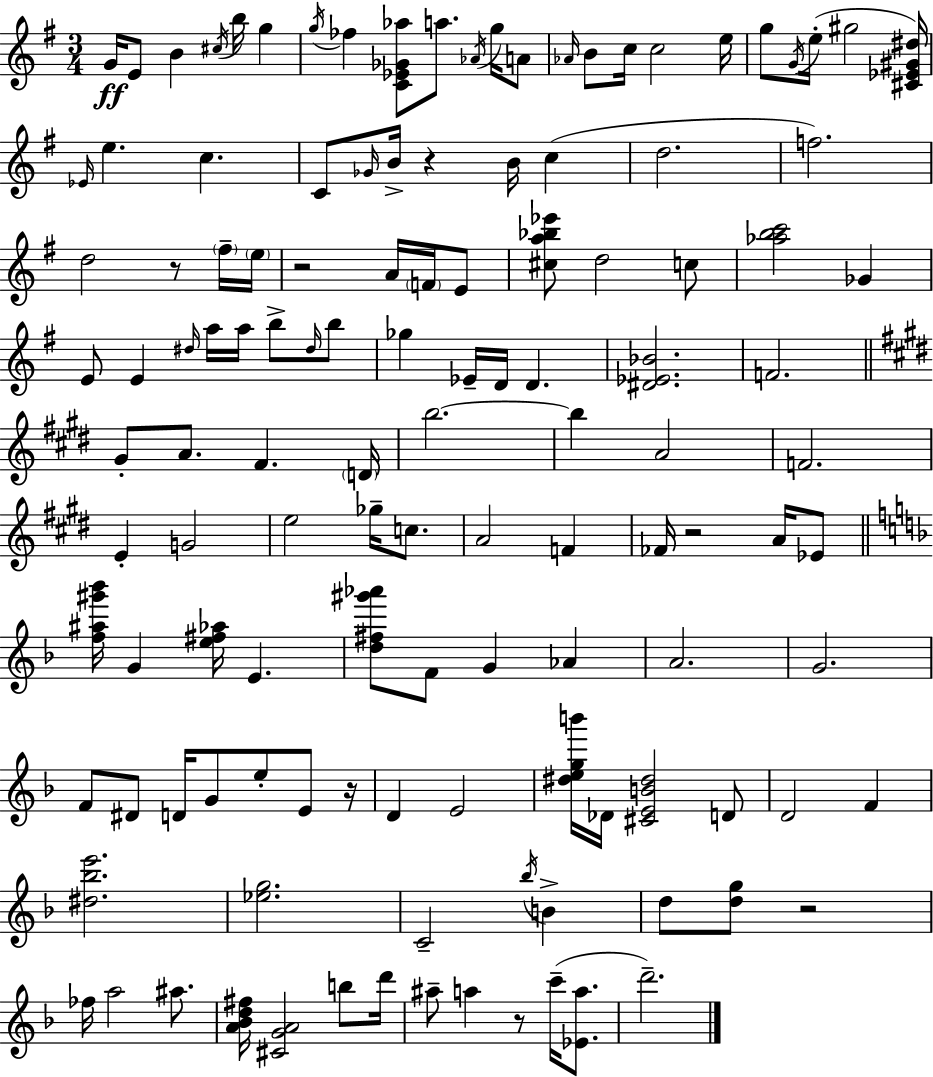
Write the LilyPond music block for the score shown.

{
  \clef treble
  \numericTimeSignature
  \time 3/4
  \key g \major
  g'16\ff e'8 b'4 \acciaccatura { cis''16 } b''16 g''4 | \acciaccatura { g''16 } fes''4 <c' ees' ges' aes''>8 a''8. \acciaccatura { aes'16 } g''16 a'8 | \grace { aes'16 } b'8 c''16 c''2 e''16 | g''8 \acciaccatura { g'16 }( e''16-. gis''2 <cis' ees' gis' dis''>16) | \break \grace { ees'16 } e''4. c''4. | c'8 \grace { ges'16 } b'16-> r4 b'16 c''4( | d''2. | f''2.) | \break d''2 r8 \parenthesize fis''16-- \parenthesize e''16 | r2 a'16 \parenthesize f'16 e'8 | <cis'' a'' bes'' ees'''>8 d''2 c''8 | <aes'' b'' c'''>2 ges'4 | \break e'8 e'4 \grace { dis''16 } a''16 a''16 b''8-> \grace { dis''16 } b''8 | ges''4 ees'16-- d'16 d'4. | <dis' ees' bes'>2. | f'2. | \break \bar "||" \break \key e \major gis'8-. a'8. fis'4. \parenthesize d'16 | b''2.~ | b''4 a'2 | f'2. | \break e'4-. g'2 | e''2 ges''16-- c''8. | a'2 f'4 | fes'16 r2 a'16 ees'8 | \break \bar "||" \break \key f \major <f'' ais'' gis''' bes'''>16 g'4 <e'' fis'' aes''>16 e'4. | <d'' fis'' gis''' aes'''>8 f'8 g'4 aes'4 | a'2. | g'2. | \break f'8 dis'8 d'16 g'8 e''8-. e'8 r16 | d'4 e'2 | <dis'' e'' g'' b'''>16 des'16 <cis' e' b' dis''>2 d'8 | d'2 f'4 | \break <dis'' bes'' e'''>2. | <ees'' g''>2. | c'2-- \acciaccatura { bes''16 } b'4-> | d''8 <d'' g''>8 r2 | \break fes''16 a''2 ais''8. | <a' bes' d'' fis''>16 <cis' g' a'>2 b''8 d'''16 | ais''8-- a''4 r8 c'''16--( <ees' a''>8. | d'''2.--) | \break \bar "|."
}